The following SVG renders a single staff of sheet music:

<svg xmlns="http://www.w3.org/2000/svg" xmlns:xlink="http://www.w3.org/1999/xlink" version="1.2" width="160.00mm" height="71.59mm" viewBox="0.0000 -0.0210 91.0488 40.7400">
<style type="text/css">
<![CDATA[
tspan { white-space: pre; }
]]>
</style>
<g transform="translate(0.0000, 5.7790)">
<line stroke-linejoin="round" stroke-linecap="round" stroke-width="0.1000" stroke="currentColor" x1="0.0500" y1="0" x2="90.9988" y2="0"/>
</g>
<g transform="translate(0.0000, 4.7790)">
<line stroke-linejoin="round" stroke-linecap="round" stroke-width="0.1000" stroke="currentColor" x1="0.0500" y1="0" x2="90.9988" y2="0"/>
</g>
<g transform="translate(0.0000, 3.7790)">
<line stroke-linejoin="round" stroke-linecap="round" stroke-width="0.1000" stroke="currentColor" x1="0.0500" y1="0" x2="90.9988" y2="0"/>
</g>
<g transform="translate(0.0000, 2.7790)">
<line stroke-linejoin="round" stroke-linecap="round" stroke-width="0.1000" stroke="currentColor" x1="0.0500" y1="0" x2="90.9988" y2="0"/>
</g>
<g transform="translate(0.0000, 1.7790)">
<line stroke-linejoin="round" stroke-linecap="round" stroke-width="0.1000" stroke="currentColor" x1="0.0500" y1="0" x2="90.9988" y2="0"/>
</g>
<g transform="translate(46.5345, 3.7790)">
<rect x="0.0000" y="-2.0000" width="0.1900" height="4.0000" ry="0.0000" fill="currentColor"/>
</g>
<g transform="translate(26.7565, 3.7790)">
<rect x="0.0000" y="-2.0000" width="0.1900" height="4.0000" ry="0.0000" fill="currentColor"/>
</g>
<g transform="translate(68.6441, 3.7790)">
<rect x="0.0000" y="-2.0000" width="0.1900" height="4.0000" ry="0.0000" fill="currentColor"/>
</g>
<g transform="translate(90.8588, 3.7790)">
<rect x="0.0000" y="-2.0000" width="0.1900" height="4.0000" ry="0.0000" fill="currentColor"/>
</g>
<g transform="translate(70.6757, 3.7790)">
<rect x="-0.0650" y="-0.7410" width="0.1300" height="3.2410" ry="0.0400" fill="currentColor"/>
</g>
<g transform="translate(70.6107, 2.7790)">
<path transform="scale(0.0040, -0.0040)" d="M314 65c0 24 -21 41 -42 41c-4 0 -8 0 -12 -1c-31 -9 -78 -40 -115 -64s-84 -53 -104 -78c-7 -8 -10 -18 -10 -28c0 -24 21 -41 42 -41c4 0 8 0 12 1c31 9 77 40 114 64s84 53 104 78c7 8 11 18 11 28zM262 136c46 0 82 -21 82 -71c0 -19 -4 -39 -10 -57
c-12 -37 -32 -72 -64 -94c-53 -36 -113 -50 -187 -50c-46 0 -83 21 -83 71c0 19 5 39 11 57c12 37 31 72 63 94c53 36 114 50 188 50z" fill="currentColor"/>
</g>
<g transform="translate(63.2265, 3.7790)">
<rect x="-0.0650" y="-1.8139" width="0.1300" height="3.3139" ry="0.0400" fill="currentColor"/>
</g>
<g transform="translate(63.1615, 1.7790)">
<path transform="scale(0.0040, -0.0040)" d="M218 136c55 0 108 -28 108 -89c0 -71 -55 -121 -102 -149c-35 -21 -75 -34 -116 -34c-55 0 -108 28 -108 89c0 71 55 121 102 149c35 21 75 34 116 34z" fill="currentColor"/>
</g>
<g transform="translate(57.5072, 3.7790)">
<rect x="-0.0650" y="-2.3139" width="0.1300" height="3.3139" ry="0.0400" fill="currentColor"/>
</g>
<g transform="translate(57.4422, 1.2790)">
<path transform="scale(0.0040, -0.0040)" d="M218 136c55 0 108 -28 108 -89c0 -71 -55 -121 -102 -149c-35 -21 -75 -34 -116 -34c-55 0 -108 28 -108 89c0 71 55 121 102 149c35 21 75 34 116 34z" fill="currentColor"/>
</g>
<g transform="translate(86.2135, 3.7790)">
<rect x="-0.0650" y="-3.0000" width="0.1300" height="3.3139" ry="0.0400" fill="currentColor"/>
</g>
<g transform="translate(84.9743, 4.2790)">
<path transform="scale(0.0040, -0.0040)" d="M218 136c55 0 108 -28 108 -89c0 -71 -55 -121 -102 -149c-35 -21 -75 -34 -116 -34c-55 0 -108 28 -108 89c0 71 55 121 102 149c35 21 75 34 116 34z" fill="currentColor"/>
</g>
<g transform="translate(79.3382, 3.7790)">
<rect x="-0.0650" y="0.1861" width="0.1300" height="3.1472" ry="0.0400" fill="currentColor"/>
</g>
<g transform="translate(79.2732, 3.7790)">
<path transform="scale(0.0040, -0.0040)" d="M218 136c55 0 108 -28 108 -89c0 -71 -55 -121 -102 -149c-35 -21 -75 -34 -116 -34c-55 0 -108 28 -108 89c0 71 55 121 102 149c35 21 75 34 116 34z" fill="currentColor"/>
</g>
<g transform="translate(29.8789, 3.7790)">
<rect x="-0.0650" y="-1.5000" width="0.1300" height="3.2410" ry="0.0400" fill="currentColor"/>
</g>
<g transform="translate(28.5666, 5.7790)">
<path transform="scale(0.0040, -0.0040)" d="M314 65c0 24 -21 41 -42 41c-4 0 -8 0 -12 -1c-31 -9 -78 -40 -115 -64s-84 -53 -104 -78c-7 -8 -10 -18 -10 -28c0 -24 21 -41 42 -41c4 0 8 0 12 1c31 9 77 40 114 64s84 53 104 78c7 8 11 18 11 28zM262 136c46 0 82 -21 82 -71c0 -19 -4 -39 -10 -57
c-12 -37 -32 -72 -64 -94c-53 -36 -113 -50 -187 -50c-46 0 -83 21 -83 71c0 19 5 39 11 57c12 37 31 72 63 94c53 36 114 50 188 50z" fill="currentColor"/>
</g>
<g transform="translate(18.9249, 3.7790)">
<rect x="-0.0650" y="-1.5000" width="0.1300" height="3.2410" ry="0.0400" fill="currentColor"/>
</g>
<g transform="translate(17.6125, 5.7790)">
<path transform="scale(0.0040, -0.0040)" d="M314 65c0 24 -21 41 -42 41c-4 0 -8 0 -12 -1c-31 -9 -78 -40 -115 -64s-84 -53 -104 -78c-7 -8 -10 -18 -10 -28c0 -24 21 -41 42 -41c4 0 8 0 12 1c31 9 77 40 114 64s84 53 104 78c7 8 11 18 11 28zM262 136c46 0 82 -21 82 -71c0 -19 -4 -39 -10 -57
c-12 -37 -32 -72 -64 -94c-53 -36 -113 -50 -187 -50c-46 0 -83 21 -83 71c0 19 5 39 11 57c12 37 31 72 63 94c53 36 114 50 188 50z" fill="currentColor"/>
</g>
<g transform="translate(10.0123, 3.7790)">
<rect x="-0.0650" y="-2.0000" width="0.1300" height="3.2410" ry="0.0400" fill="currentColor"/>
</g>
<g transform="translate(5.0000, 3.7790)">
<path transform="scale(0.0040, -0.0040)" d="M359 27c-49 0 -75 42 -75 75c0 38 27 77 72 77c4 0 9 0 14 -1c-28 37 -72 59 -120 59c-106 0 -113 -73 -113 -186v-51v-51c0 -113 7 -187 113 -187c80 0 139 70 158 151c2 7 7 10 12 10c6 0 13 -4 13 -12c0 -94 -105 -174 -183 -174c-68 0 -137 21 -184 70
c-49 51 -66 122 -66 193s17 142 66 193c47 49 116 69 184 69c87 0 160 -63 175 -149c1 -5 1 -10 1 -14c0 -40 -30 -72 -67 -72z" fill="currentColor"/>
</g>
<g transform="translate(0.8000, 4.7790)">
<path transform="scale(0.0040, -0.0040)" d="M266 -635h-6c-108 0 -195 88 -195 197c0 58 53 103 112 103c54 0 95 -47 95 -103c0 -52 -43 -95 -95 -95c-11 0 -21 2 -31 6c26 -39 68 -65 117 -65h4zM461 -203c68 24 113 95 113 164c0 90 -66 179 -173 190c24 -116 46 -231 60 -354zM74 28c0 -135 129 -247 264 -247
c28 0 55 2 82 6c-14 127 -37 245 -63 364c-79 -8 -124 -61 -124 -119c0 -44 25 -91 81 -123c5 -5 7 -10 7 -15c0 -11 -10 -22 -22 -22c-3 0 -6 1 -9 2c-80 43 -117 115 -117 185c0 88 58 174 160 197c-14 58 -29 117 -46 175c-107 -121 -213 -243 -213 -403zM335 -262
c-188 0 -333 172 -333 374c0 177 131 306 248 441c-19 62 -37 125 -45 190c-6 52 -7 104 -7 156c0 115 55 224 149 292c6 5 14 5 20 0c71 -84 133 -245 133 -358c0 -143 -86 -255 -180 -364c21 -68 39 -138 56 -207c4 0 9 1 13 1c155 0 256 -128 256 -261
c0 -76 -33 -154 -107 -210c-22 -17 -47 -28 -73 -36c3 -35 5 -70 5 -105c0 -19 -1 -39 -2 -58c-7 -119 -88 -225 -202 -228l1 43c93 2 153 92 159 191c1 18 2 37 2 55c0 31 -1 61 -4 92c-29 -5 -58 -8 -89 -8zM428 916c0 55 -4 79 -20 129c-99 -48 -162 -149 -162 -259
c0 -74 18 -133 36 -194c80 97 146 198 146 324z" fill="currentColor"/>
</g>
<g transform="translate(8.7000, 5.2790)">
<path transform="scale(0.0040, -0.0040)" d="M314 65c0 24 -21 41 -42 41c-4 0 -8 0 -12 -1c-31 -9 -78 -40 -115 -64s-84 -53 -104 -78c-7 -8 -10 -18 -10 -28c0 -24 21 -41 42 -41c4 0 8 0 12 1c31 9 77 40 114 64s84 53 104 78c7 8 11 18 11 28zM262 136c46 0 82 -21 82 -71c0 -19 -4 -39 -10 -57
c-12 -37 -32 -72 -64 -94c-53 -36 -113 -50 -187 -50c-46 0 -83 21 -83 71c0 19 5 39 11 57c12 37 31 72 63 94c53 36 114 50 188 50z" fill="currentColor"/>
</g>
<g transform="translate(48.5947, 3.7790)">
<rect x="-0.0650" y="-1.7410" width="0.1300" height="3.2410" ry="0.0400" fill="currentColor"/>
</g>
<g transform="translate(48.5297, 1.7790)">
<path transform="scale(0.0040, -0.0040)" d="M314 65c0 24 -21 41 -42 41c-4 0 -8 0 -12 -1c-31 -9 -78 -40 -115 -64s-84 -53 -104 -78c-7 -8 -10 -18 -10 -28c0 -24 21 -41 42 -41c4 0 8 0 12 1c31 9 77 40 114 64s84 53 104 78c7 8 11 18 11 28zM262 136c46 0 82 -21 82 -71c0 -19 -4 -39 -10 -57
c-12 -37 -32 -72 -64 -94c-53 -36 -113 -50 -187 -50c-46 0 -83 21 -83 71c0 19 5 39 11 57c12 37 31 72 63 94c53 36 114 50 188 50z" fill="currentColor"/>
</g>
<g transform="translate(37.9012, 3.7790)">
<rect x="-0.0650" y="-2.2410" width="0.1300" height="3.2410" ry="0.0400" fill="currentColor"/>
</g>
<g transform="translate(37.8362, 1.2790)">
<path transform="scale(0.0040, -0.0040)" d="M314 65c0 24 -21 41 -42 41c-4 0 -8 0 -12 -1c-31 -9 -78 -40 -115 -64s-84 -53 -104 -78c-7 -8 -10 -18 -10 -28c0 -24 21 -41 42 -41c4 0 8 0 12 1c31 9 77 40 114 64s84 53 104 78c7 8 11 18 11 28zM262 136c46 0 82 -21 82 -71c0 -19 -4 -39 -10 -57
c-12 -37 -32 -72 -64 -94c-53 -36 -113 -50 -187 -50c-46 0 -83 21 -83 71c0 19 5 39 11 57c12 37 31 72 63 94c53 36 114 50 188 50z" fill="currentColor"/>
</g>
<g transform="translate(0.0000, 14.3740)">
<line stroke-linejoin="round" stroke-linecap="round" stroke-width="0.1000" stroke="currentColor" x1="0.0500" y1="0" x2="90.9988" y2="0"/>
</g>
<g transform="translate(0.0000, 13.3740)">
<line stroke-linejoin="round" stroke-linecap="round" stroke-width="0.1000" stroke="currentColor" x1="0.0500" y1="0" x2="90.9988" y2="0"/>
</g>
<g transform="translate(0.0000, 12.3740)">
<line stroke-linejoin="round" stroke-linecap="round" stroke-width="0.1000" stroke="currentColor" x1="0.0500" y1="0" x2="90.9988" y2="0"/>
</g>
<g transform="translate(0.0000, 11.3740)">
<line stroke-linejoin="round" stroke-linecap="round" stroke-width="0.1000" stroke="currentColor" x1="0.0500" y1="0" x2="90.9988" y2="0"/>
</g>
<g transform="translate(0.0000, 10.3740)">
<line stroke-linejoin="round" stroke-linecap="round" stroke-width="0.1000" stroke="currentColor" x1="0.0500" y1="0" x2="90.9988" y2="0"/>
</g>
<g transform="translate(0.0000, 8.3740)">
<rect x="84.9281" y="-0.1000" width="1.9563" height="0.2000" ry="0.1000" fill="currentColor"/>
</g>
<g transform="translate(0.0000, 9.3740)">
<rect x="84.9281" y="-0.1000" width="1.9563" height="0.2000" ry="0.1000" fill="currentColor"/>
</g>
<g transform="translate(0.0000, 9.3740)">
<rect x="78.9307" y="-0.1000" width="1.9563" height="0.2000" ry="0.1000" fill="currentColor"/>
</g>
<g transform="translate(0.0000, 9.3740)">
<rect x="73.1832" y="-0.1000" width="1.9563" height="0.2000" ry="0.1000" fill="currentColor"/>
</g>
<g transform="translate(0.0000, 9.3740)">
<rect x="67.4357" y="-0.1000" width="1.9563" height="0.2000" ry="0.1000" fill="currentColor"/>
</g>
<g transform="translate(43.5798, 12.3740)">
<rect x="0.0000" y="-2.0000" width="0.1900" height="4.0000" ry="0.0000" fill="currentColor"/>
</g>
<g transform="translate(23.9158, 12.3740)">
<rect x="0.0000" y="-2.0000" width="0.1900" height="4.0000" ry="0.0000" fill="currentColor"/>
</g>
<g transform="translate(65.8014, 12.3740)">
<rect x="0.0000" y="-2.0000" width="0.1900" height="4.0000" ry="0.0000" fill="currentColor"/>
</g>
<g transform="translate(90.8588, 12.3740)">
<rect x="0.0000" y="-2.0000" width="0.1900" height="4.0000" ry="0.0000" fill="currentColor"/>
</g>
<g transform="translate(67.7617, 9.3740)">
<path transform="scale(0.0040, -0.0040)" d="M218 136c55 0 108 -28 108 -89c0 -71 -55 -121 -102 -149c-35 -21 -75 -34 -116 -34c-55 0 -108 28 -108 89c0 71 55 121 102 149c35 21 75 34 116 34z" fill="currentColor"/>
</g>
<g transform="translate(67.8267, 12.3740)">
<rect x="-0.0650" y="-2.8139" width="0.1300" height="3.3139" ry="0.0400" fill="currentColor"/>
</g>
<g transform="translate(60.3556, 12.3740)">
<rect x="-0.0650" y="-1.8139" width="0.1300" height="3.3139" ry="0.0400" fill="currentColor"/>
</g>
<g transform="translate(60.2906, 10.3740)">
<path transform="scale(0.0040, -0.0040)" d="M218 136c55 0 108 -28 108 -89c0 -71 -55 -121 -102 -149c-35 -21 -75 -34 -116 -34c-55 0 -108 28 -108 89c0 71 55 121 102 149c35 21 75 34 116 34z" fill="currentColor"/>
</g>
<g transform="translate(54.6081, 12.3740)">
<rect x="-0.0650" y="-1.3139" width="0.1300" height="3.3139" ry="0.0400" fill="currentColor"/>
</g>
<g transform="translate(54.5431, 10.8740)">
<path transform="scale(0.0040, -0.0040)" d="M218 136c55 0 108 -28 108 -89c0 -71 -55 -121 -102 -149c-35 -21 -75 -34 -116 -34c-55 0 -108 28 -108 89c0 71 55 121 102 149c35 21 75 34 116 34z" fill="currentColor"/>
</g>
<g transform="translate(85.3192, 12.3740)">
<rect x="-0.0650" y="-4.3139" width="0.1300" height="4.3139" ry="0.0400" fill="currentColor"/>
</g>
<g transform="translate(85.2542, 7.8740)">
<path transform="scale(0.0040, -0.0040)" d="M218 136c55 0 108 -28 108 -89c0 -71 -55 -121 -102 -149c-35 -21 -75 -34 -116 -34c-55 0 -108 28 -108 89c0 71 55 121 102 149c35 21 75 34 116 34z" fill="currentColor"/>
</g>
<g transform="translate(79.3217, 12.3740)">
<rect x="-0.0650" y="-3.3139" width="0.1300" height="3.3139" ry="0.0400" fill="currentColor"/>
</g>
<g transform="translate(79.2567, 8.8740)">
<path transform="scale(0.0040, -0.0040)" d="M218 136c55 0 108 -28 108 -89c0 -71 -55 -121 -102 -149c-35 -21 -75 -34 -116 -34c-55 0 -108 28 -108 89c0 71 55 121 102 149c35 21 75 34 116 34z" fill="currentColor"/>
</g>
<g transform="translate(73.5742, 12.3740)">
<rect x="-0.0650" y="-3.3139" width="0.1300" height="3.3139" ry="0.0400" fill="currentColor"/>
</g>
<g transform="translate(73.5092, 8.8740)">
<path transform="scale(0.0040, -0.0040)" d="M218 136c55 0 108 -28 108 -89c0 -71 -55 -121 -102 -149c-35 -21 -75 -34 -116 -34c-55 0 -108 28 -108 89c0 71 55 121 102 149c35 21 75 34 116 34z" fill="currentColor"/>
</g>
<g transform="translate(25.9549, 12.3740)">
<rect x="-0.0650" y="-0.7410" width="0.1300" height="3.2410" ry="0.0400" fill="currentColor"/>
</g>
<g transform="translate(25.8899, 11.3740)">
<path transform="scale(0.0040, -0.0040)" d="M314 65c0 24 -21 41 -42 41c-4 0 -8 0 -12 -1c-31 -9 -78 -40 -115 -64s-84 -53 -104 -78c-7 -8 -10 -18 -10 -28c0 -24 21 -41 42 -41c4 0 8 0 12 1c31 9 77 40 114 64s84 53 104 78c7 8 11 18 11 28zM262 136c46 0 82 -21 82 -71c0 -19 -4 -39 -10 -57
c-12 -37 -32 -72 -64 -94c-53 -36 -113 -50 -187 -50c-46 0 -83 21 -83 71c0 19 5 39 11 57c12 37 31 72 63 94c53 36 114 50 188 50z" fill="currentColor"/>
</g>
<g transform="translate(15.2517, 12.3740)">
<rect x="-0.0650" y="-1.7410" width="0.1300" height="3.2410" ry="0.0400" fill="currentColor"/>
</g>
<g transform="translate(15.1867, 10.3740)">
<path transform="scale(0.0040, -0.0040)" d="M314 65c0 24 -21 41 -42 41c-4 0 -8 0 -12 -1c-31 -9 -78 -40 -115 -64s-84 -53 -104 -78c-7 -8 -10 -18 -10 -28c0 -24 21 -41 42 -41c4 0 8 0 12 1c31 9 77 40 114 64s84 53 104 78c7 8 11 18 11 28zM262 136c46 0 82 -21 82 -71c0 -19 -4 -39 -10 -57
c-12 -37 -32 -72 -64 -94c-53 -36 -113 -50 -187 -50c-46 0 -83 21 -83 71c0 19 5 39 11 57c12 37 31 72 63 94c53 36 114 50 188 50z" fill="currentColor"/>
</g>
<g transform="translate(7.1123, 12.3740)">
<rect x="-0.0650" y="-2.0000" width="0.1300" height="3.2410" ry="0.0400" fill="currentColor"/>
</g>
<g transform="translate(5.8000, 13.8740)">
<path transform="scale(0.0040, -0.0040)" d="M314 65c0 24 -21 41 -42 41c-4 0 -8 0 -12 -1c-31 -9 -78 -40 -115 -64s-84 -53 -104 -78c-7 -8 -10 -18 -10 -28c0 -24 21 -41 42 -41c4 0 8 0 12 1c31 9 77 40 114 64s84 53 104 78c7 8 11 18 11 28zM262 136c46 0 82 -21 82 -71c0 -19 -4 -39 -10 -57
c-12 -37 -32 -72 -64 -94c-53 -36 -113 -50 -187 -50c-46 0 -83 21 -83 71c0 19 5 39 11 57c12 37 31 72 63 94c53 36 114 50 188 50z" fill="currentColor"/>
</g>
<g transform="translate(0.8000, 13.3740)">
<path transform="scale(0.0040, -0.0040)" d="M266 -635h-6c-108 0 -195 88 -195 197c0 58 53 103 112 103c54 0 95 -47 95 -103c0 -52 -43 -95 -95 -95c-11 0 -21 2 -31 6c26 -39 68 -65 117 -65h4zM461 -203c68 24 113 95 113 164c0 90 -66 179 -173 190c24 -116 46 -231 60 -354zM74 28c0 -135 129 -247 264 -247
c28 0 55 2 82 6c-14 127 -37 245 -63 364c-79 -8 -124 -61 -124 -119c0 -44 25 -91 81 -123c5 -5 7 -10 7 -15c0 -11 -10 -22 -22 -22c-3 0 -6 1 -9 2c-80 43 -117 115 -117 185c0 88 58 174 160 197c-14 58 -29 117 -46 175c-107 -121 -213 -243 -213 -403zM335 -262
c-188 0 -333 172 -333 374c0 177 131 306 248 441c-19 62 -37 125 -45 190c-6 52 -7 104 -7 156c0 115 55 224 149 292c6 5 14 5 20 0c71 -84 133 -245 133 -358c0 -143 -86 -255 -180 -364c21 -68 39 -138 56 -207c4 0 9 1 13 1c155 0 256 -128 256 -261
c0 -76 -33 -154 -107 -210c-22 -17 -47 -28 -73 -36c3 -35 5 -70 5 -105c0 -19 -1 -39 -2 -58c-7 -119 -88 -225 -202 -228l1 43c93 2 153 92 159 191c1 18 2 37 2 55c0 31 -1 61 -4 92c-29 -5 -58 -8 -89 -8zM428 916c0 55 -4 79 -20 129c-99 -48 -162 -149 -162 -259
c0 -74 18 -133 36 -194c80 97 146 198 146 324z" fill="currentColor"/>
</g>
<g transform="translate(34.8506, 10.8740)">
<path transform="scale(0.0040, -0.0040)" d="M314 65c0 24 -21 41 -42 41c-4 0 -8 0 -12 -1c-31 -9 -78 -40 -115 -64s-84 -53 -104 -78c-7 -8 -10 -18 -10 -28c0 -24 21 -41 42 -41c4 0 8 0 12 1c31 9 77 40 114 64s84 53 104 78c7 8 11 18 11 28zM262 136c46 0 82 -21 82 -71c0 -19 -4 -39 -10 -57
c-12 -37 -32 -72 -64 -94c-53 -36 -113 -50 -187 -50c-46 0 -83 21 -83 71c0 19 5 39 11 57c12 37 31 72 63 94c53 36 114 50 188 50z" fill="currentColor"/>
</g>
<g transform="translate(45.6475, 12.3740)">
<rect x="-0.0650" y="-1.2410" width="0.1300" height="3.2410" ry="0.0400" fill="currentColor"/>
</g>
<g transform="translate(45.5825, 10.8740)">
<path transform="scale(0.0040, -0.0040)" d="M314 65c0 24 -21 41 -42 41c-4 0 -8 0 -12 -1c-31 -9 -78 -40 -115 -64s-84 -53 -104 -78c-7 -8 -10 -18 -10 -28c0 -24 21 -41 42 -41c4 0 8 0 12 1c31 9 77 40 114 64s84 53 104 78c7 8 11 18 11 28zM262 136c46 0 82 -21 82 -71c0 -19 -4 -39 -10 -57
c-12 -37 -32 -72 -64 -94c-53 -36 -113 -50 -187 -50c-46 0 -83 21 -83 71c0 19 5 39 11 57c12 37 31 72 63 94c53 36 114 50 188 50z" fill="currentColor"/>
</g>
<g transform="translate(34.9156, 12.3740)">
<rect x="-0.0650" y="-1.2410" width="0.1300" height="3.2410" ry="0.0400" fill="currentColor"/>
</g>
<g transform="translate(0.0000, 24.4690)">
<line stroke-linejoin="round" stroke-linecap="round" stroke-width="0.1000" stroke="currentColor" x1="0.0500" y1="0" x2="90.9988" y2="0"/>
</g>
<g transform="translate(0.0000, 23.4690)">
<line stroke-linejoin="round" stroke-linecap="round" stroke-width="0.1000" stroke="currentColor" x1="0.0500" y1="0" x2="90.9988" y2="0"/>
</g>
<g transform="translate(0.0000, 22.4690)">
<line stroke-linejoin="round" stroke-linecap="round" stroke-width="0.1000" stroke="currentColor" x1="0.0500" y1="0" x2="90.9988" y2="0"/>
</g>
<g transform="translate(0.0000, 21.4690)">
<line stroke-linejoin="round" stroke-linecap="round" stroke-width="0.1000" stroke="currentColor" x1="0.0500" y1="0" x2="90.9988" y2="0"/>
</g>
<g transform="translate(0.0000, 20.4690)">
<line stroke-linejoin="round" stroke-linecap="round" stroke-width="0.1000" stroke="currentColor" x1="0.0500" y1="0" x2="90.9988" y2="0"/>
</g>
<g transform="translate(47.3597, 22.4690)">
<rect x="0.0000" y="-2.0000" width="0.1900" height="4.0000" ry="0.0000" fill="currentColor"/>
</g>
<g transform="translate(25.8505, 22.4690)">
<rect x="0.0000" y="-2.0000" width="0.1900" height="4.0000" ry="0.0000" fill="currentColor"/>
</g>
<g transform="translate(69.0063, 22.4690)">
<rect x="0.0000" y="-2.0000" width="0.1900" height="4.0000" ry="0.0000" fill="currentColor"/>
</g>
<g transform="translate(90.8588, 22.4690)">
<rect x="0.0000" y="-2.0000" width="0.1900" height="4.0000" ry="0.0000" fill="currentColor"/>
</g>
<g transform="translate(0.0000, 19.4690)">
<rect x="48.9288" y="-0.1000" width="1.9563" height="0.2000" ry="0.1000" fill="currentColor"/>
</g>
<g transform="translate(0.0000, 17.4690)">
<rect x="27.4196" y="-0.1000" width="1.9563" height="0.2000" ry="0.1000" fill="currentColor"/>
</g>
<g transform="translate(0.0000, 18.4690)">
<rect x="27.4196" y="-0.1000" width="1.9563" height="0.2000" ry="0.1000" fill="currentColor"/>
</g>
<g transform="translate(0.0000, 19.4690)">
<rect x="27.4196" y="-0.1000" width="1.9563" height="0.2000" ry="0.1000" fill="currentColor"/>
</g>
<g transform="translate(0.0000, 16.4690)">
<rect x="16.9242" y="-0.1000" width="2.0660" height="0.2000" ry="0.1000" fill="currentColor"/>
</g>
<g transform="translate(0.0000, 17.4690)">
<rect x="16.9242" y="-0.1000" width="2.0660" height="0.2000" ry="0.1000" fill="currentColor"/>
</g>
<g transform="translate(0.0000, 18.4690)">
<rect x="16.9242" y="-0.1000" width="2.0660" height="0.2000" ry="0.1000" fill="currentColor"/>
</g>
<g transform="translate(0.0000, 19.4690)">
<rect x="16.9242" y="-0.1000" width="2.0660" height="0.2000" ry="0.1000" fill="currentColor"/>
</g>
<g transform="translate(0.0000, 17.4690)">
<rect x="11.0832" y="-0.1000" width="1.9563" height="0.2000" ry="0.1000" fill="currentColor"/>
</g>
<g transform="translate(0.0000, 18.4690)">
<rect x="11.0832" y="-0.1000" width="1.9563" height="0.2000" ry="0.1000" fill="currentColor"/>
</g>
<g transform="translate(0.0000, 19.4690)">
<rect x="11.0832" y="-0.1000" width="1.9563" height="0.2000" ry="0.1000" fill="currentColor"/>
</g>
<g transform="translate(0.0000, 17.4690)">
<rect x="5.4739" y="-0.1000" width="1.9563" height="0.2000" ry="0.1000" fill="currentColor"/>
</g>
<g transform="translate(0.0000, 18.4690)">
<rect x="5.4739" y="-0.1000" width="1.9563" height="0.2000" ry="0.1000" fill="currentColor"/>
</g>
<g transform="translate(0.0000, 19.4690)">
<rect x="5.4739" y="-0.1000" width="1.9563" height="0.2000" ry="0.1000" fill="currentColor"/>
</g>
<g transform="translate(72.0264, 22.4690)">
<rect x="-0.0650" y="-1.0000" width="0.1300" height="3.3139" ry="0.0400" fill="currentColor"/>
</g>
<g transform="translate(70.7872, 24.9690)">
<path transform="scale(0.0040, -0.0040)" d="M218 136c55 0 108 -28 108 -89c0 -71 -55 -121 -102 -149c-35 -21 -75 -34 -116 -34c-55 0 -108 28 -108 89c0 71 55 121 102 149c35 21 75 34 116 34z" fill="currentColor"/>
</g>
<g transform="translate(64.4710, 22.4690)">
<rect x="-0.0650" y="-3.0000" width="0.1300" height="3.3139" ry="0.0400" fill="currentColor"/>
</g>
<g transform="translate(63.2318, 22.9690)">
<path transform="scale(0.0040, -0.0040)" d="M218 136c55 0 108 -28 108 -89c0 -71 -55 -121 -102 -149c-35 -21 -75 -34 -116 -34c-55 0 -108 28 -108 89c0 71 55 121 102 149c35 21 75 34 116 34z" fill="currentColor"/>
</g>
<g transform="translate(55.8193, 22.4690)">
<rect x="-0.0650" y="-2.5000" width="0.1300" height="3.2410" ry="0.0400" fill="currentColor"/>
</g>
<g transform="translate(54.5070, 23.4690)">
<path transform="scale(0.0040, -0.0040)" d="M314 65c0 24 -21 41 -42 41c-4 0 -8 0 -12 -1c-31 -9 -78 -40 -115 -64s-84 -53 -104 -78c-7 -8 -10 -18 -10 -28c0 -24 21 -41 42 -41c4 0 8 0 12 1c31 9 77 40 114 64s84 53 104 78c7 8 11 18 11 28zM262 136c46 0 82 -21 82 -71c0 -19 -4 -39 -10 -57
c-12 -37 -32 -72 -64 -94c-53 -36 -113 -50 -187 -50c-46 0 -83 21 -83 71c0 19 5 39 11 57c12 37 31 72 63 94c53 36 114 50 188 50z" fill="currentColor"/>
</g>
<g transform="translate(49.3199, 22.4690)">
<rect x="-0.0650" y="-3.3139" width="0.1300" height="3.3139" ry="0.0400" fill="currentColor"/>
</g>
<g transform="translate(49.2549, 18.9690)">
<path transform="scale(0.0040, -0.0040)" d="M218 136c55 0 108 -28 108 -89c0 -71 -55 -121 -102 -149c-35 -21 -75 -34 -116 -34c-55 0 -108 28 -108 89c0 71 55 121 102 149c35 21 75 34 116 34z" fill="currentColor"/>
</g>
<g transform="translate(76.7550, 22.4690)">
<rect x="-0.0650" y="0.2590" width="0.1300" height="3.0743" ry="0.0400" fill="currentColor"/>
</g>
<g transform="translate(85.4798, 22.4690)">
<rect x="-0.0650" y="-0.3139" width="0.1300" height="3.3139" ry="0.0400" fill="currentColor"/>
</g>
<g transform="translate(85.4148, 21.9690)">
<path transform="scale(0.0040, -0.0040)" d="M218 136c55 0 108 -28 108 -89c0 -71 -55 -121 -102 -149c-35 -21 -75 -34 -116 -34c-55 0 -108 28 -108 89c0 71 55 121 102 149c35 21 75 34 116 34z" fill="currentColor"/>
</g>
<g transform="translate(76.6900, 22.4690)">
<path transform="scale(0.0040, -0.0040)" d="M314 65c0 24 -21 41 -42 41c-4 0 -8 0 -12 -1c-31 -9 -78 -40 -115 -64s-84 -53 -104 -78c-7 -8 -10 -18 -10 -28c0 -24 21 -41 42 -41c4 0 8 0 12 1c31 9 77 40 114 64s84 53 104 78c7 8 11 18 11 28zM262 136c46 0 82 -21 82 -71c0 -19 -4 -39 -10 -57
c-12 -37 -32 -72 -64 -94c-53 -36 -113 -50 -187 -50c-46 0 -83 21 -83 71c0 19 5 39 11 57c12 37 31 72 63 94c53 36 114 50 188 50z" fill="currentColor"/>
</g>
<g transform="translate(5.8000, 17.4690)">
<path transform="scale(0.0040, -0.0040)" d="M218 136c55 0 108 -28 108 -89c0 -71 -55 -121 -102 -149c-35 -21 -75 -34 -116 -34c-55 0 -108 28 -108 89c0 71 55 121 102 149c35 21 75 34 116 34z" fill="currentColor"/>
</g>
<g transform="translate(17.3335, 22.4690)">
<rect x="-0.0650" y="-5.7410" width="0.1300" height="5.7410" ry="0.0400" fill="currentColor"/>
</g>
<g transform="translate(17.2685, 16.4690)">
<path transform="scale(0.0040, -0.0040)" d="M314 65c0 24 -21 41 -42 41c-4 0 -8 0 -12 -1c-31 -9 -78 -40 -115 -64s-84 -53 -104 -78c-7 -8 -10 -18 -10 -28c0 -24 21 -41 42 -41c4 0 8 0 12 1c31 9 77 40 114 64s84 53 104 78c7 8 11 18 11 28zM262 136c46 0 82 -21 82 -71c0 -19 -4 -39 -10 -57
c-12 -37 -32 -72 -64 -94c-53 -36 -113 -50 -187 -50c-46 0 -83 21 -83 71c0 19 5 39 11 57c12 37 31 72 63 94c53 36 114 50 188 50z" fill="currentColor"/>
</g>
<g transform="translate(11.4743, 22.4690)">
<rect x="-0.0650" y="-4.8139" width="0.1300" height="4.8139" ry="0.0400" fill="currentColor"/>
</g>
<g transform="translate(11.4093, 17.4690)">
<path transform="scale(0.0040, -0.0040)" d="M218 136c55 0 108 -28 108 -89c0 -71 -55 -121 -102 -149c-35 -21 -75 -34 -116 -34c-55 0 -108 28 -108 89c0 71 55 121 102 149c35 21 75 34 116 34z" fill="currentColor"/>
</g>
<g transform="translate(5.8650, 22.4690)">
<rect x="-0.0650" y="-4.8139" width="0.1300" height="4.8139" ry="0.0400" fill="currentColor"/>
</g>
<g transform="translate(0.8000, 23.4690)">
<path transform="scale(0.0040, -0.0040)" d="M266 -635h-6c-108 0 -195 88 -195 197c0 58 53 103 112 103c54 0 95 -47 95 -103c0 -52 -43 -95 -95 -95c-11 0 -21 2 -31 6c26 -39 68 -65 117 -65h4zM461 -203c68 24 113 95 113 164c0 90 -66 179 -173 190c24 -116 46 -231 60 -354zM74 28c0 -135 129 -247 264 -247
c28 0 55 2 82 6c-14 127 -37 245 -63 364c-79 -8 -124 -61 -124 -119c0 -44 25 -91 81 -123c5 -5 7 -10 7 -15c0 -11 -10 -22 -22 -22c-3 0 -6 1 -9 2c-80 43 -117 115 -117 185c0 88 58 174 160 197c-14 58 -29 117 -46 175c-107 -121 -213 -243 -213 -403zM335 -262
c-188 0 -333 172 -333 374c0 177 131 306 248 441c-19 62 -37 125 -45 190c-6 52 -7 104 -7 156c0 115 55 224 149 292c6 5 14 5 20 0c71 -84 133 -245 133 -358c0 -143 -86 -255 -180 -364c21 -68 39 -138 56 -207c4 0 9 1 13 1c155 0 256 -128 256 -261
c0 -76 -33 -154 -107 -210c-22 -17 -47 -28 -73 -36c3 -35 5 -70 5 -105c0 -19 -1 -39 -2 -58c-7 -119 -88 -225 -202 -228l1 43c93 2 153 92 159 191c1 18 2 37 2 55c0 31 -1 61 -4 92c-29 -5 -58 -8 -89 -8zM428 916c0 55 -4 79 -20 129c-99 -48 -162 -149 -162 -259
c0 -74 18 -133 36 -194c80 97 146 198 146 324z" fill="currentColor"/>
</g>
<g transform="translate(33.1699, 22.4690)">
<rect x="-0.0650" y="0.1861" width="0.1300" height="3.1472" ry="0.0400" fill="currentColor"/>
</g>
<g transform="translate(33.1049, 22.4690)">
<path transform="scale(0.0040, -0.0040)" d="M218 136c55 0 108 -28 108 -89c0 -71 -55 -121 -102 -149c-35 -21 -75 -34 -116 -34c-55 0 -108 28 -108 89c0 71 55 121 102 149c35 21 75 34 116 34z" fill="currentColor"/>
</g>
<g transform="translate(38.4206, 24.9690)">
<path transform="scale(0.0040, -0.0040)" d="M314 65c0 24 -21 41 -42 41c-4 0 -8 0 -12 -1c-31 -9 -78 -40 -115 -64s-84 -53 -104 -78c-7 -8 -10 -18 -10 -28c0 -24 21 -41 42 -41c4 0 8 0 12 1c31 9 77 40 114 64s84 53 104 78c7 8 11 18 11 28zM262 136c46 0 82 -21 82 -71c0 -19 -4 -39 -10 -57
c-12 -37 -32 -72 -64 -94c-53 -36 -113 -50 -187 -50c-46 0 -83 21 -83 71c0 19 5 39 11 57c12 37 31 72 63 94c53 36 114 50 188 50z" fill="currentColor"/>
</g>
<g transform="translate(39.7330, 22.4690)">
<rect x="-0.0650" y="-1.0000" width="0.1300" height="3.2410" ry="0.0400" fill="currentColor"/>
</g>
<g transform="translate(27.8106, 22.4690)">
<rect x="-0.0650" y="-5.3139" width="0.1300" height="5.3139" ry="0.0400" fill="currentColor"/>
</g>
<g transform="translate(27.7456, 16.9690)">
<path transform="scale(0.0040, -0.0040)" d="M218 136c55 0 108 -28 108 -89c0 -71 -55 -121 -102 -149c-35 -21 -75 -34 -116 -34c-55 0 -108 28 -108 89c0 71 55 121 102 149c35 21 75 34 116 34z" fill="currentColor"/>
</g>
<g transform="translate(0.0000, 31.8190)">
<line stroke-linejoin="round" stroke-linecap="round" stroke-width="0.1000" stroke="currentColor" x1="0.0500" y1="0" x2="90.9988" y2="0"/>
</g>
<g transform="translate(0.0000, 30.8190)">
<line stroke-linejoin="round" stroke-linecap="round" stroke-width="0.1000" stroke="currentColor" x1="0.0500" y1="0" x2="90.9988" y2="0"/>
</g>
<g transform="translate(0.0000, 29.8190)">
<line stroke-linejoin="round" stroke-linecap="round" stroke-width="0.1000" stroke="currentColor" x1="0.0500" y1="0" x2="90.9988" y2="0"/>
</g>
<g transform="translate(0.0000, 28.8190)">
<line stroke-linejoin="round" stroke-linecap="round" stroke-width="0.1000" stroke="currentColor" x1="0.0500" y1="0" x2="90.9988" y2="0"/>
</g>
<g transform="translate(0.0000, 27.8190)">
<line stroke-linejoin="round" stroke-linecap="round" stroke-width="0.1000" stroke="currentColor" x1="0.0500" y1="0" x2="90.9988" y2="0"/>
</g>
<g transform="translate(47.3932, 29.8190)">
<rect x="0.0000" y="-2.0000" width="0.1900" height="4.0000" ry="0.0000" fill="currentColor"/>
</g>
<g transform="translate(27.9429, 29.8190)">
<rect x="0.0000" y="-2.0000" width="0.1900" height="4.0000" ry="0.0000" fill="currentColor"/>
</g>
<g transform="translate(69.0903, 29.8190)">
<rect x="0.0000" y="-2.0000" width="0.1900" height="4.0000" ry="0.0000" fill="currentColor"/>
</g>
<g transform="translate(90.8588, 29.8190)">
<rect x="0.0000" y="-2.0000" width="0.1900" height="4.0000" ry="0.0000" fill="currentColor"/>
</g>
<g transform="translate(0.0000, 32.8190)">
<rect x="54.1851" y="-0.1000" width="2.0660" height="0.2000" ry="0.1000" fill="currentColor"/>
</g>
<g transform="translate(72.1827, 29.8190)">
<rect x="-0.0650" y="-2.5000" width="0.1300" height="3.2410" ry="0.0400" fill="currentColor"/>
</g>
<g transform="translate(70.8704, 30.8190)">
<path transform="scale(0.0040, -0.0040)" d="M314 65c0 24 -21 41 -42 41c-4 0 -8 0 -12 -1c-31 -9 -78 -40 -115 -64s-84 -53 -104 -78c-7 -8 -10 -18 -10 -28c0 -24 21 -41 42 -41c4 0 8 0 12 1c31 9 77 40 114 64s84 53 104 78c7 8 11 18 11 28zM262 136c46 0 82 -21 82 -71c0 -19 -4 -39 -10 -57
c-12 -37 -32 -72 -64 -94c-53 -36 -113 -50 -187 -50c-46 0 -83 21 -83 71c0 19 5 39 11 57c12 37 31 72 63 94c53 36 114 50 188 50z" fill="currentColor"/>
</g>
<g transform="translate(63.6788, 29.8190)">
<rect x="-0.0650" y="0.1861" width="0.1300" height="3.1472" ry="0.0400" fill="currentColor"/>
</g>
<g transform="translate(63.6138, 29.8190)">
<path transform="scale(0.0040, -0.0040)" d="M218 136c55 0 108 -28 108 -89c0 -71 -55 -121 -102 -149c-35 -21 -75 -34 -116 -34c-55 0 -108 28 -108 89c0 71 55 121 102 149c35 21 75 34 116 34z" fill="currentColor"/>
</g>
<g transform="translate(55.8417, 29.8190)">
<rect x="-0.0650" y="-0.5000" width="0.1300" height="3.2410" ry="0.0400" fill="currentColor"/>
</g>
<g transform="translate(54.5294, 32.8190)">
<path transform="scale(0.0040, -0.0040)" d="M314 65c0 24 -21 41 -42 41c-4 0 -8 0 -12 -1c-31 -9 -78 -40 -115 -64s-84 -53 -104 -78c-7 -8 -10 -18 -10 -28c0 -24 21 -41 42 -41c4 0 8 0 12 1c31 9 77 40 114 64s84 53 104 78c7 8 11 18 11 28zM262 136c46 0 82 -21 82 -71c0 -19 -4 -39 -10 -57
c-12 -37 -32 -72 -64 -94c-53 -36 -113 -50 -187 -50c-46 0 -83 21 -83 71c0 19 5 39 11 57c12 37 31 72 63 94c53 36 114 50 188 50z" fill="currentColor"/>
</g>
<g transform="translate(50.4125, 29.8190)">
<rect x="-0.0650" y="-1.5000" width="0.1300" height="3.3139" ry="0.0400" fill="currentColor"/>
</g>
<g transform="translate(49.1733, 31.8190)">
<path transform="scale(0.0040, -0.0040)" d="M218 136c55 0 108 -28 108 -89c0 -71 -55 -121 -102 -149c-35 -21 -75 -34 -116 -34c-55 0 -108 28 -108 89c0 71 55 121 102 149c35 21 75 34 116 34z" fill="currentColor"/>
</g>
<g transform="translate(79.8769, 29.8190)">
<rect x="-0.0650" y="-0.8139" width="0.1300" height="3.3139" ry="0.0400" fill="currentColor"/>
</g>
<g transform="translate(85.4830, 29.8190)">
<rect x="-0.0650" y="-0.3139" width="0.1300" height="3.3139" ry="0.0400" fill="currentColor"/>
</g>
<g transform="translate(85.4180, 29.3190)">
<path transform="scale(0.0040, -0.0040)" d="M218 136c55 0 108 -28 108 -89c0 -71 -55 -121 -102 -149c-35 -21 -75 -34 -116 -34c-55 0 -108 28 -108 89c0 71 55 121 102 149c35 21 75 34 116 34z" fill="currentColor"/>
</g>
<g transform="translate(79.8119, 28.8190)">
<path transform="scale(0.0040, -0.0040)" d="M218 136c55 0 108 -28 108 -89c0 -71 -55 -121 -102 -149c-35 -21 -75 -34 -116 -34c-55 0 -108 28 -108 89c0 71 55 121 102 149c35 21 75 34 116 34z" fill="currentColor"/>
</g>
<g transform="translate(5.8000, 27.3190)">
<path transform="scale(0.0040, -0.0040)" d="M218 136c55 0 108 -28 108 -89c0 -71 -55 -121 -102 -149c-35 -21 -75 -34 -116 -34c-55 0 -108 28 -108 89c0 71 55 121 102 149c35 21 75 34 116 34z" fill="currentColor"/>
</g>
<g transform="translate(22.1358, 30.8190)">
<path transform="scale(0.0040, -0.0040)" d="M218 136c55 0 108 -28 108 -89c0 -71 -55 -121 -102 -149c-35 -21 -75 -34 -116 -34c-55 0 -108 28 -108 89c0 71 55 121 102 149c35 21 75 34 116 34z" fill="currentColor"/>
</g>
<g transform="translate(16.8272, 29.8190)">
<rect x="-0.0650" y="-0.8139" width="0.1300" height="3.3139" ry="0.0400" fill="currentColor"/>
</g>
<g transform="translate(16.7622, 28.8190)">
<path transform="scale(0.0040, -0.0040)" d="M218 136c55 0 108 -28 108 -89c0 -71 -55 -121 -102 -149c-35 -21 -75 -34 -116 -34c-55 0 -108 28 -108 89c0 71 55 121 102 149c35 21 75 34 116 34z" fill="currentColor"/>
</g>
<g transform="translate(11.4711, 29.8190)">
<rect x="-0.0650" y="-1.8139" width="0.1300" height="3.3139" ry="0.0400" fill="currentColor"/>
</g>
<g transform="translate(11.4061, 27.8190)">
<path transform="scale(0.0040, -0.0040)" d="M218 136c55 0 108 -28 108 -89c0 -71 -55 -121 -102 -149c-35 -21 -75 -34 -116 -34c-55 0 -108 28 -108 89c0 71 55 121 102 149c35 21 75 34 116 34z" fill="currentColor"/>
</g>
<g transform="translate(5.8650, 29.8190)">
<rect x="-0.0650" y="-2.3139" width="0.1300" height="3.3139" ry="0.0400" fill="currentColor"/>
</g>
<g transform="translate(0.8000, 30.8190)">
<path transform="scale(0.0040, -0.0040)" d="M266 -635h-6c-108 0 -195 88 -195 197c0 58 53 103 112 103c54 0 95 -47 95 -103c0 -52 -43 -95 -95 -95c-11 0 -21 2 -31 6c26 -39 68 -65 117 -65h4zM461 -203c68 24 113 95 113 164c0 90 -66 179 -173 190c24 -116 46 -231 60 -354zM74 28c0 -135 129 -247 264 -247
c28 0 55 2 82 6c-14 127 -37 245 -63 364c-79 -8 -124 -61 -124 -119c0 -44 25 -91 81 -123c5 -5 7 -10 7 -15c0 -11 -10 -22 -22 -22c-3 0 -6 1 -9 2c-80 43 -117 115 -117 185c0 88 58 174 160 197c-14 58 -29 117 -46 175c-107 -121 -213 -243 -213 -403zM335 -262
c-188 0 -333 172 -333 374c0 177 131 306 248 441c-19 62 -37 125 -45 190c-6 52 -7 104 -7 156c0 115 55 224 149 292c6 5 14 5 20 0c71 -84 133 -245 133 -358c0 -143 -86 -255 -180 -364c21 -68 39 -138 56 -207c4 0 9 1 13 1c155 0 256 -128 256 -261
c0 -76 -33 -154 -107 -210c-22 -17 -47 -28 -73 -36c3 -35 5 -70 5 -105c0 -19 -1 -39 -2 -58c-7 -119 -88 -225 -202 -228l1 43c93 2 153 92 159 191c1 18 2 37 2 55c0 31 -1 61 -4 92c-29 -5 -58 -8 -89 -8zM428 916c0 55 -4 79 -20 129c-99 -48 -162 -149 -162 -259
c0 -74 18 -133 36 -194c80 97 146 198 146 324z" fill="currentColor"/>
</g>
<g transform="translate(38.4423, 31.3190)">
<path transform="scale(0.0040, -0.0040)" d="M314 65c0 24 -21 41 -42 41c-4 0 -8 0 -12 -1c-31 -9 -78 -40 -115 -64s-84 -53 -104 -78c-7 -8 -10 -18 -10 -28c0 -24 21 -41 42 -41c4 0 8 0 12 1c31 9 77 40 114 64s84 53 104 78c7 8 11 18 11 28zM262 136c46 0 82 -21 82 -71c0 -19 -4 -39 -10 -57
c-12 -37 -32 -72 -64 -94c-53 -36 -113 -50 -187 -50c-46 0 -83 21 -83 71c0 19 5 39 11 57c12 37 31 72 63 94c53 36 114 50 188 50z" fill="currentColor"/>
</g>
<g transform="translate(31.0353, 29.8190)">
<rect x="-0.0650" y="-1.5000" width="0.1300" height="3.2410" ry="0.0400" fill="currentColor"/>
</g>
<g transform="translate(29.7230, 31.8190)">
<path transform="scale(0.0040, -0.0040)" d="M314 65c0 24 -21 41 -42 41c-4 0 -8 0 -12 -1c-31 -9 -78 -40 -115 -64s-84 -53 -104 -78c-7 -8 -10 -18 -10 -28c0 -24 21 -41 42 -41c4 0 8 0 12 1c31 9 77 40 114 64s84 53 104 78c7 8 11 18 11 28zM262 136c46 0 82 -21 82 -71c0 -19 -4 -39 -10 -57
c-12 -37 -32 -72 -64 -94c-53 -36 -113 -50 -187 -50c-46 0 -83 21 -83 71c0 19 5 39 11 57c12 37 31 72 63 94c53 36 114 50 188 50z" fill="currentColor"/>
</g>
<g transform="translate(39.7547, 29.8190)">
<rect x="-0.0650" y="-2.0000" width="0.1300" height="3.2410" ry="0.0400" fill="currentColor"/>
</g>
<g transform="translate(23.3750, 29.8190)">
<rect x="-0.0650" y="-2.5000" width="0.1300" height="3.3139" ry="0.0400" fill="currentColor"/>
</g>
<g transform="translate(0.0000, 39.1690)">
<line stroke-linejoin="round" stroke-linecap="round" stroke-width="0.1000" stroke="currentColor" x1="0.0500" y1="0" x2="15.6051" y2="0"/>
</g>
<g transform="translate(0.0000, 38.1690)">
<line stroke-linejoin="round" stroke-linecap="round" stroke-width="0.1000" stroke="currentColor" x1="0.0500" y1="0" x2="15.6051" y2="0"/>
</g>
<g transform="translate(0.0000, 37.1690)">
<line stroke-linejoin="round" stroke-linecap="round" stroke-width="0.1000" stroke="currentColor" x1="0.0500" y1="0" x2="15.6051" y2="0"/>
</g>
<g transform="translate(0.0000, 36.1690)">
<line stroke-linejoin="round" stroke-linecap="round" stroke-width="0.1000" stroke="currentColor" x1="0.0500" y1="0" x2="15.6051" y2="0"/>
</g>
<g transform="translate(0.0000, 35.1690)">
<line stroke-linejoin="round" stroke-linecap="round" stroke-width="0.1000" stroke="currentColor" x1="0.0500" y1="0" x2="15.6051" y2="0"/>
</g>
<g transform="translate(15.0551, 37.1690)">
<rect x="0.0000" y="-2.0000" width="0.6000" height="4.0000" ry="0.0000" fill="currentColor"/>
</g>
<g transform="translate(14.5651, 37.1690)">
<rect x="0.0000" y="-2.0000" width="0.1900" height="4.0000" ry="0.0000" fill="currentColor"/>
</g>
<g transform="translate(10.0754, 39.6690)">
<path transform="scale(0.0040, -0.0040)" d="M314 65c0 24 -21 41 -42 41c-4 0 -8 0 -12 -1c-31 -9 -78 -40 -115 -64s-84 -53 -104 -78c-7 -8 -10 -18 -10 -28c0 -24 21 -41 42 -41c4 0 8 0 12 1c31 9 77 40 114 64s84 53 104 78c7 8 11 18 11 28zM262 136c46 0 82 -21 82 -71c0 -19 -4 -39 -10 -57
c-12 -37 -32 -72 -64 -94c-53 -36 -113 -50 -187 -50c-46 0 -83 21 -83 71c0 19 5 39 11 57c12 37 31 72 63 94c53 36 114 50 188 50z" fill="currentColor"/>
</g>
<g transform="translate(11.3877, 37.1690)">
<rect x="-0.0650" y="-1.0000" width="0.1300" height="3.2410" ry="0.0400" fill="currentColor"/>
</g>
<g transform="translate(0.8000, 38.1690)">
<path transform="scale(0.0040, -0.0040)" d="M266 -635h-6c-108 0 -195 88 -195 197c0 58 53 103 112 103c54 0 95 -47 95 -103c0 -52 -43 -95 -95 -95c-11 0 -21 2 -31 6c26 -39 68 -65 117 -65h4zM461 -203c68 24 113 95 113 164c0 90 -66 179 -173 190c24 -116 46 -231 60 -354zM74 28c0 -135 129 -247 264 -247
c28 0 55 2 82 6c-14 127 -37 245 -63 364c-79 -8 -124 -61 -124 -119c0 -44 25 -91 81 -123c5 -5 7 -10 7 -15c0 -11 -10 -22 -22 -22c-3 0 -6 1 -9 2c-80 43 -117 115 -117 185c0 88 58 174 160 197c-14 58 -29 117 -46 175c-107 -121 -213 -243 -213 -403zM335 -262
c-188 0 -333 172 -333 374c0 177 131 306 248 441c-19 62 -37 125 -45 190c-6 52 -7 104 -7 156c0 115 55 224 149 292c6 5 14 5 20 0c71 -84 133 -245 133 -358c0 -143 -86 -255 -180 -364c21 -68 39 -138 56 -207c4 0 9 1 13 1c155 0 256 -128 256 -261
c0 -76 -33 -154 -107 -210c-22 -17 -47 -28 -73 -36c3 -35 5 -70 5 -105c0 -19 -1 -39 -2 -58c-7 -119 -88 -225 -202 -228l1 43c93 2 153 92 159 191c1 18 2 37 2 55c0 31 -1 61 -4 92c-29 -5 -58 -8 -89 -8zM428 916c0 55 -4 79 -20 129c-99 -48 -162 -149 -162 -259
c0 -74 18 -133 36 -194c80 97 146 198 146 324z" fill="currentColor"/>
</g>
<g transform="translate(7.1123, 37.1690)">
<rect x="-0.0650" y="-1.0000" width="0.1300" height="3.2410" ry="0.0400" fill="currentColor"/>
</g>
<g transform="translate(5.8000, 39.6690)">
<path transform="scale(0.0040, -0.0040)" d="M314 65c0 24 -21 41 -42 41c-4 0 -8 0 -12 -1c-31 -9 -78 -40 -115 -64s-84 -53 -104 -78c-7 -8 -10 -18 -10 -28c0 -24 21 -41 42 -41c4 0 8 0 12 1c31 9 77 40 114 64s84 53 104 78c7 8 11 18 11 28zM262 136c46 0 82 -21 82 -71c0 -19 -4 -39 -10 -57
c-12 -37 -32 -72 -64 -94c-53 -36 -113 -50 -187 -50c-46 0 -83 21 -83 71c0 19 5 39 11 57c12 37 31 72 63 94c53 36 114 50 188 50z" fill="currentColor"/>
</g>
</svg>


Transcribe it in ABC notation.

X:1
T:
M:C
L:1/8
K:C
F4 E4 | E4 g4 | f4 g2 f2 | d4 B2 A2 |
F4 f4 | d4 e4 | e4 e2 f2 | a2 b2 b2 d'2 |
e'2 e'2 g'4 | f'2 B2 D4 | b2 G4 A2 | D2 B4 c2 |
g2 f2 d2 G2 | E4 F4 | E2 C4 B2 | G4 d2 c2 |
D4 D4 |]